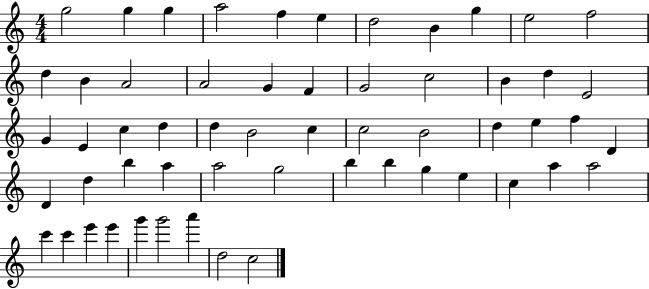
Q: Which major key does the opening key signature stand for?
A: C major